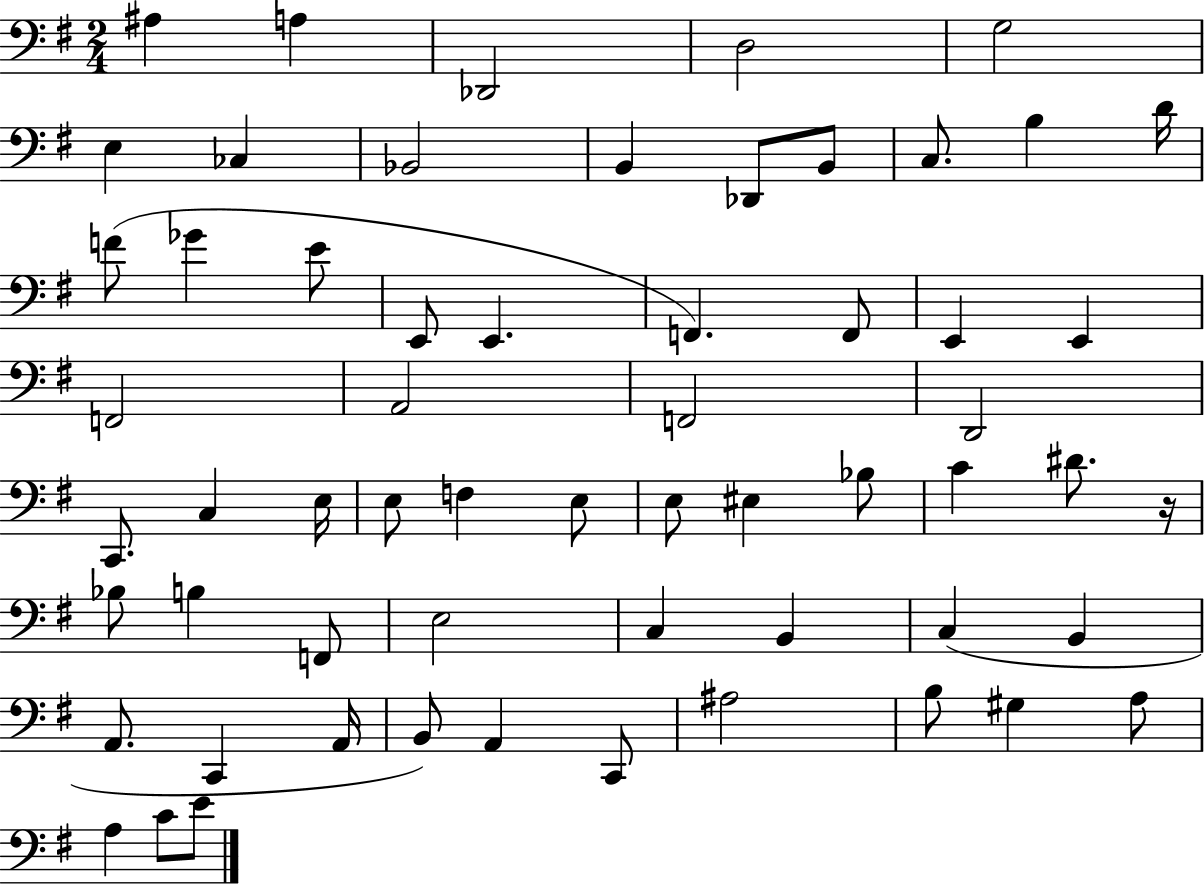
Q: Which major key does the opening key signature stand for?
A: G major